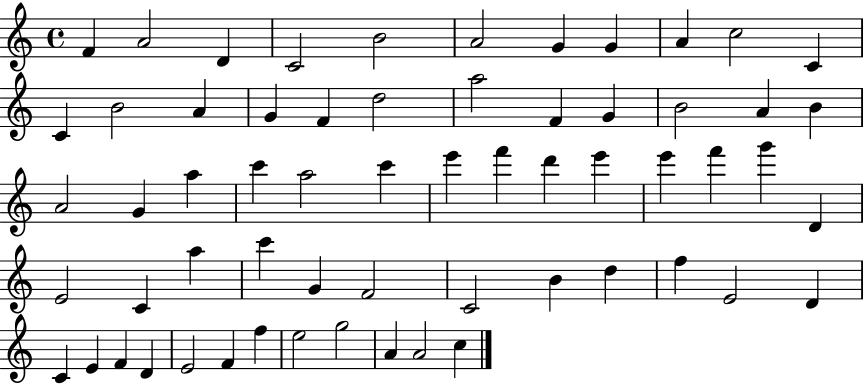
X:1
T:
M:C
L:1/8
K:C
F2 A4 D2 | C4 B4 | A4 G2 G2 | A2 c4 C2 |
C2 B4 A2 | G2 F2 d4 | a4 F2 G2 | B4 A2 B2 |
A4 G2 a2 | c'2 a4 c'2 | e'2 f'2 d'2 e'2 | e'2 f'2 g'2 D2 |
E4 C2 a2 | c'2 G2 F4 | C4 B2 d2 | f2 E4 D2 |
C2 E2 F2 D2 | E4 F2 f2 | e4 g4 | A2 A4 c2 |]